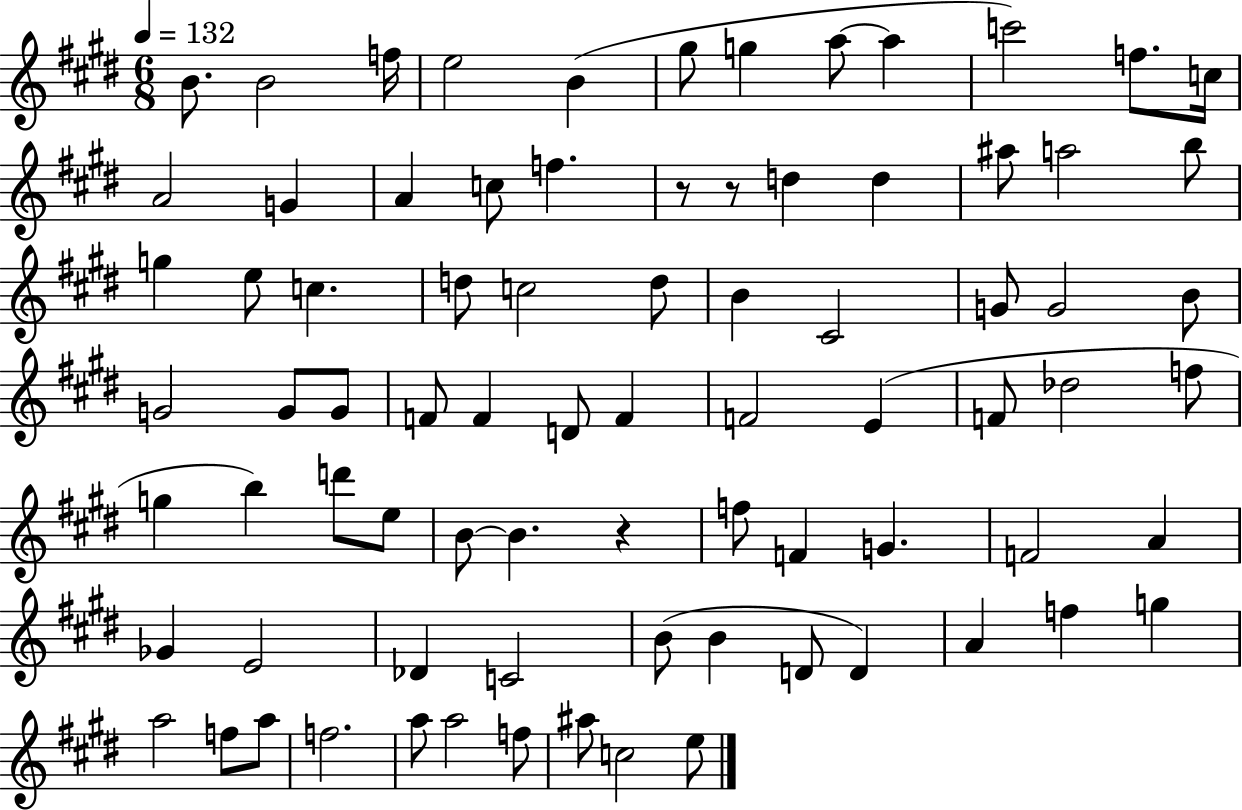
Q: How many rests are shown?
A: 3